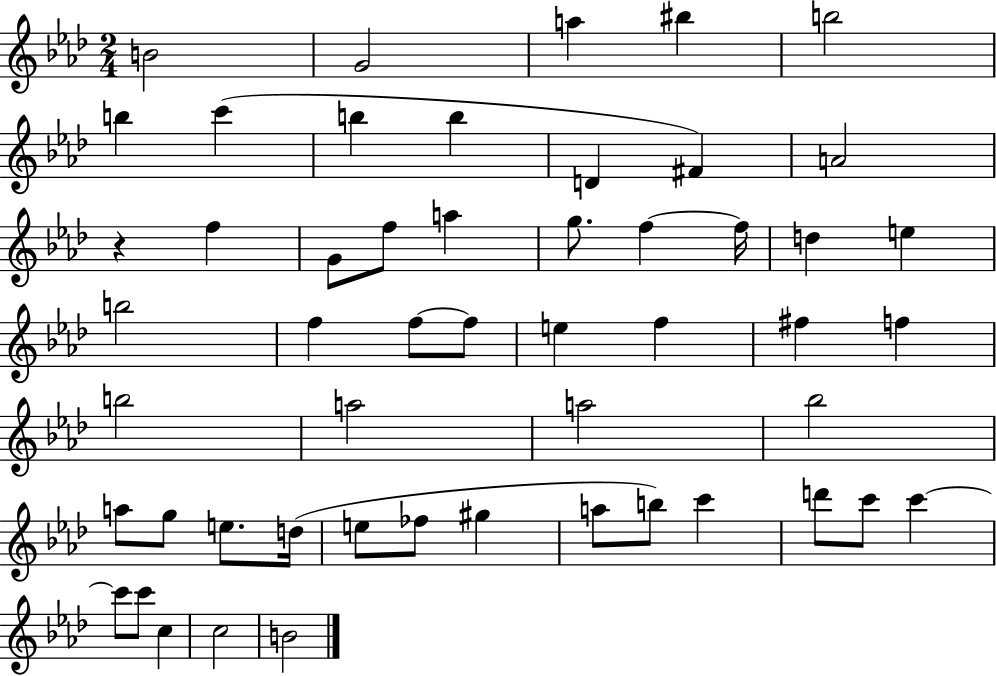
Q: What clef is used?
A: treble